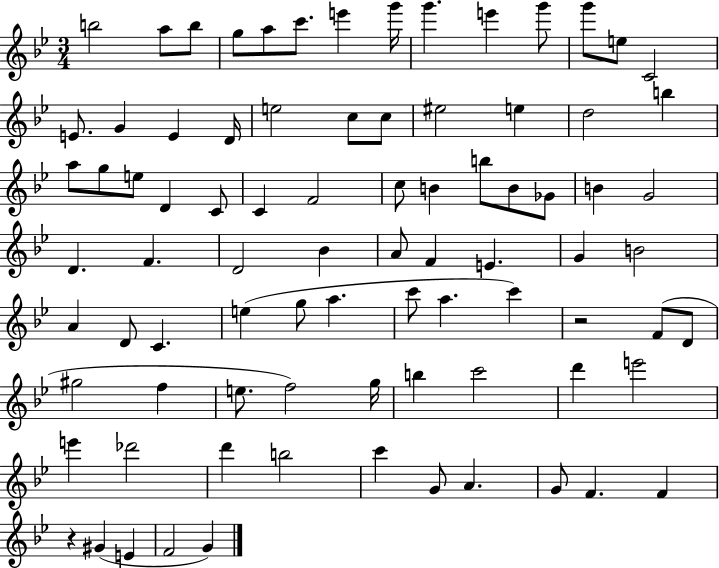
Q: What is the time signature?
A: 3/4